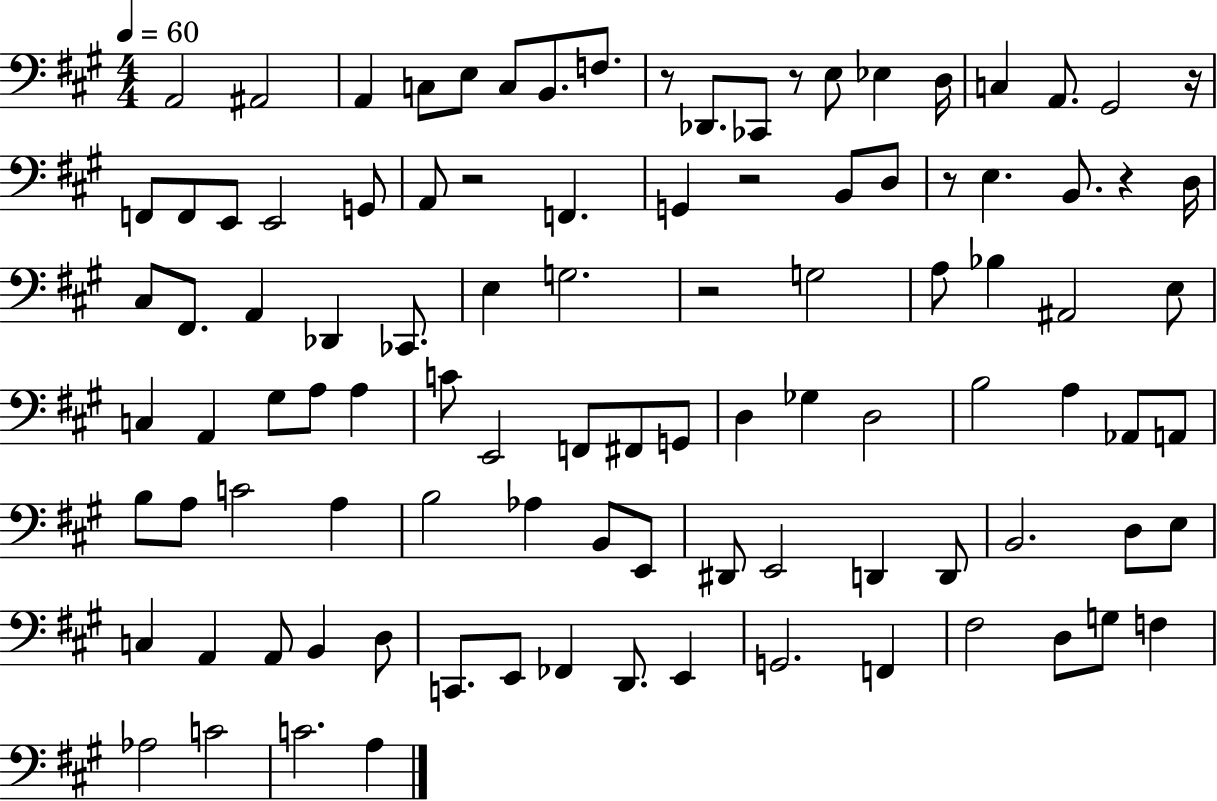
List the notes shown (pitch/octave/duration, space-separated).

A2/h A#2/h A2/q C3/e E3/e C3/e B2/e. F3/e. R/e Db2/e. Cb2/e R/e E3/e Eb3/q D3/s C3/q A2/e. G#2/h R/s F2/e F2/e E2/e E2/h G2/e A2/e R/h F2/q. G2/q R/h B2/e D3/e R/e E3/q. B2/e. R/q D3/s C#3/e F#2/e. A2/q Db2/q Cb2/e. E3/q G3/h. R/h G3/h A3/e Bb3/q A#2/h E3/e C3/q A2/q G#3/e A3/e A3/q C4/e E2/h F2/e F#2/e G2/e D3/q Gb3/q D3/h B3/h A3/q Ab2/e A2/e B3/e A3/e C4/h A3/q B3/h Ab3/q B2/e E2/e D#2/e E2/h D2/q D2/e B2/h. D3/e E3/e C3/q A2/q A2/e B2/q D3/e C2/e. E2/e Fb2/q D2/e. E2/q G2/h. F2/q F#3/h D3/e G3/e F3/q Ab3/h C4/h C4/h. A3/q